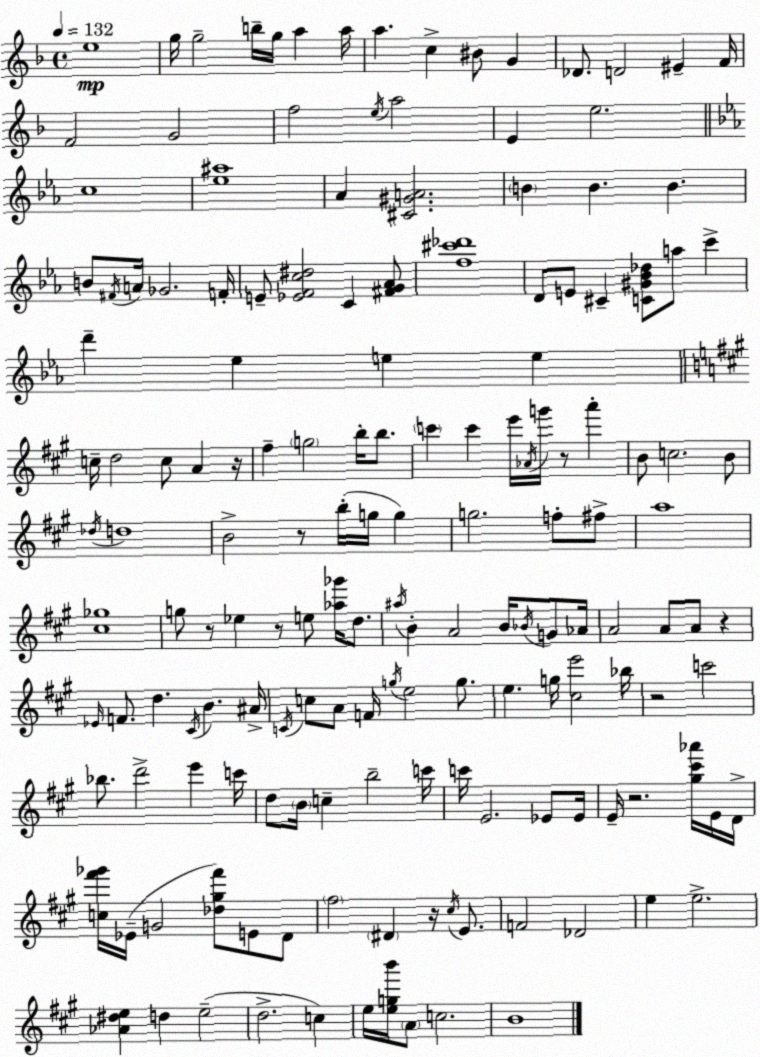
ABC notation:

X:1
T:
M:C
L:1/8
Q:1/4=132
K:Dm
!mp!e8 | g/2 !tenuto!g4 !tenuto!=b/2 g/2 a2 a/2 | a3 !accent!c2 ^B G2 | _D3/2 =D4 !tenuto!^E2 F/2 |
F4 G4 | f4 {/e/2} a4 | E2 e6 ||
K:Eb
c8 | [e^a]8 | A2 [^C^G=A]6 | =B2 =B3 =B3 |
=B {/^F/2} =A/2 _G6 .=F/2 | !tenuto!=E [_EFc^d]4 C2 [^FGA] | [f^c'_d']8 | D =E !tenuto!^C2 [=C^GB_d] =a !accent!=c'2 |
!tenuto!d'2 e2 =e2 =e2 ||
K:A
!tenuto!=c/2 d4 =c A2 z/2 | !tenuto!f2 =g4 .b/2 b3/2 | =c'2 =c'2 e'/2 {/_A/2} =g'/2 z .=a'2 | B =c6 B |
{/_d/2} =d8 | !accent!B4 z (.b/2 =g/2 =g2) | =g6 .=f !accent!^f | a8 |
[c_g]8 | =g z _e2 z =e [_a_g']/2 d3/2 | {/^a/2} .B2 =A4 B/2 {/_B/2} =G _A/2 | A4 A A z2 |
{_E/2} =F3/2 d3 {/C/2} B3 !accent!^A/2 | {/=C/2} =c A =F/2 {/=g/2} e4 =g3/2 | e3 =g/2 [ce']4 _b/2 | z4 =c'4 |
_b3/2 !accent!d'4 e'2 =c'/2 | d B/2 !tenuto!=c2 !tenuto!b4 =c'/2 | =c'/2 E6 _E _E/2 | !tenuto!E/2 z6 [gc'_a']/2 E/2 !accent!D/2 |
[=cf'_g']/2 (!tenuto!_E/2 =G4 [_d^gf']) =E =D | f4 ^D2 z/2 {/c/2} E3/2 | =F4 _D4 | e2 !accent!e6 |
[_A^de]2 =d2 (!tenuto!e4 | !accent!d6 =c2) | e/2 [e=gb']/2 A =c6 | B8 |]